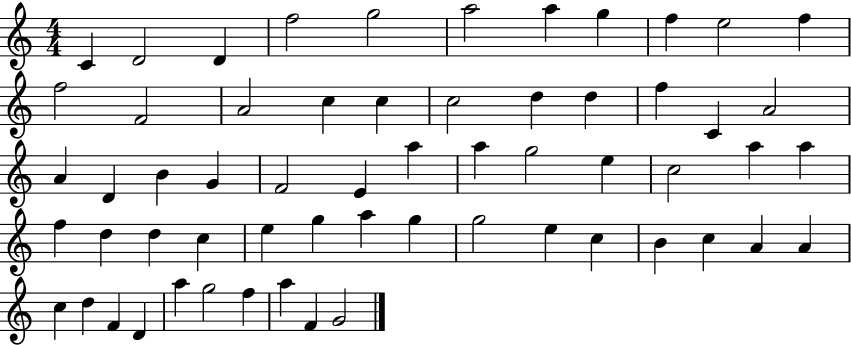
C4/q D4/h D4/q F5/h G5/h A5/h A5/q G5/q F5/q E5/h F5/q F5/h F4/h A4/h C5/q C5/q C5/h D5/q D5/q F5/q C4/q A4/h A4/q D4/q B4/q G4/q F4/h E4/q A5/q A5/q G5/h E5/q C5/h A5/q A5/q F5/q D5/q D5/q C5/q E5/q G5/q A5/q G5/q G5/h E5/q C5/q B4/q C5/q A4/q A4/q C5/q D5/q F4/q D4/q A5/q G5/h F5/q A5/q F4/q G4/h